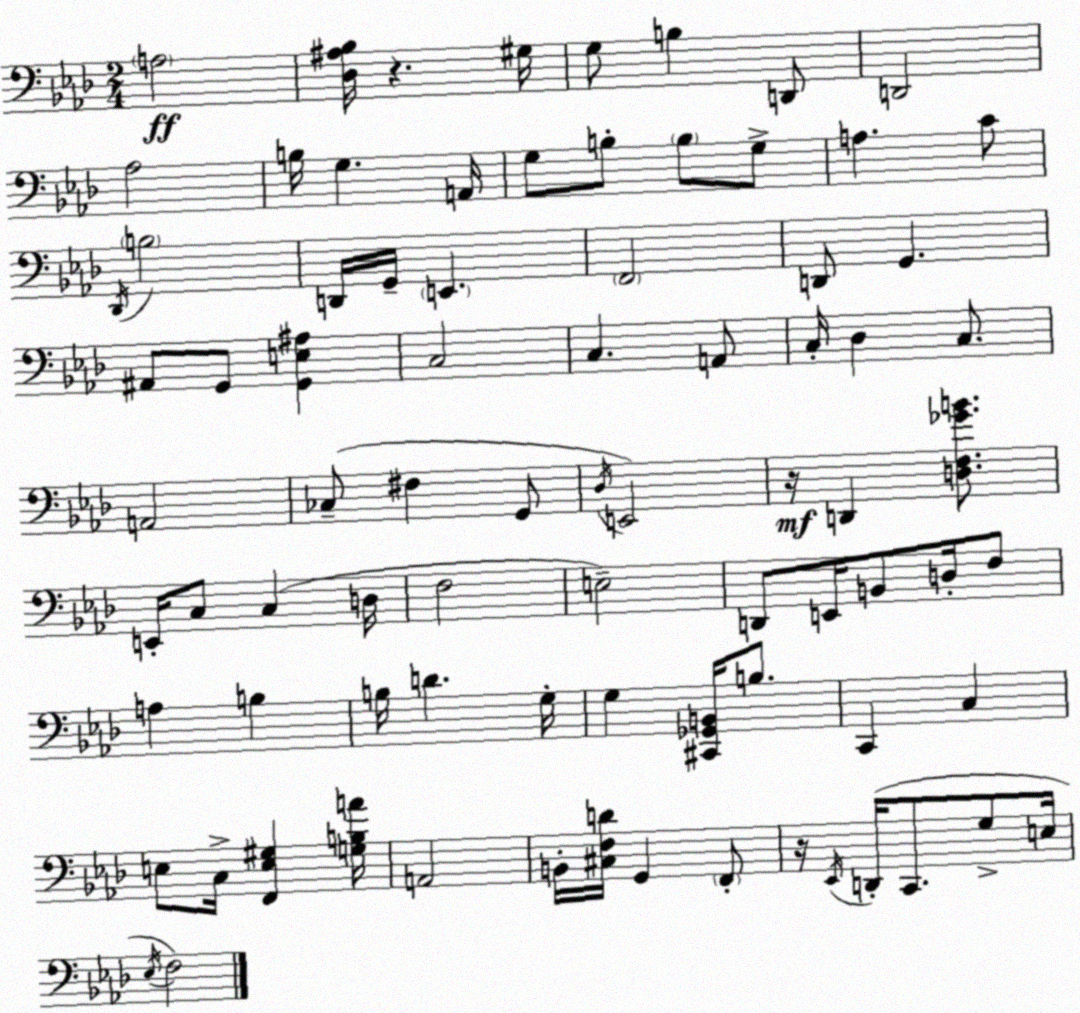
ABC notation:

X:1
T:
M:2/4
L:1/8
K:Ab clef=bass
!ff!=A,4 | [D,^A,B,]/2 z3 ^G,/2 | G, =B,2 =D,, | =D,,4 |
A,4 | =B,/2 G,3 =A,,/2 | G, .=B, =B, !accent!G, | =A,3 C |
{/D,,/2} =B,4 | =D,,/2 !tenuto!G,,/2 =E,,3 | F,,4 | =D,, G,,3 |
^A,, G,, [G,,=E,^A,]2 | C,4 | C,3 =A,, | .C,/2 D,2 C,3/2 |
=A,,4 | (!tenuto!_C, ^F,2 G,, | {/D,/2} =E,,4) | !mf!z/2 =D,,2 [=D,F,_G=B]3/2 |
.=E,,/2 C, (C,2 =D,/2 | F,4 | !tenuto!=E,4) | =D,, =E,,/2 =B,, .=D,/2 F, |
=A,2 =B,2 | =B,/2 =D3 .G,/2 | G,2 [^C,,_G,,=B,,]/2 =B,3/2 | C,,2 C,2 |
=E, !accent!C,/2 [F,,=E,^G,]2 [=G,=B,=A]/2 | =A,,4 | .=B,,/2 [^C,F,=D]/2 G,,2 .F,, | z/2 {/E,,/2} (.=D,,/2 C,,3/2 !accent!G, =E,/2 |
{/E,/2} F,4) |]